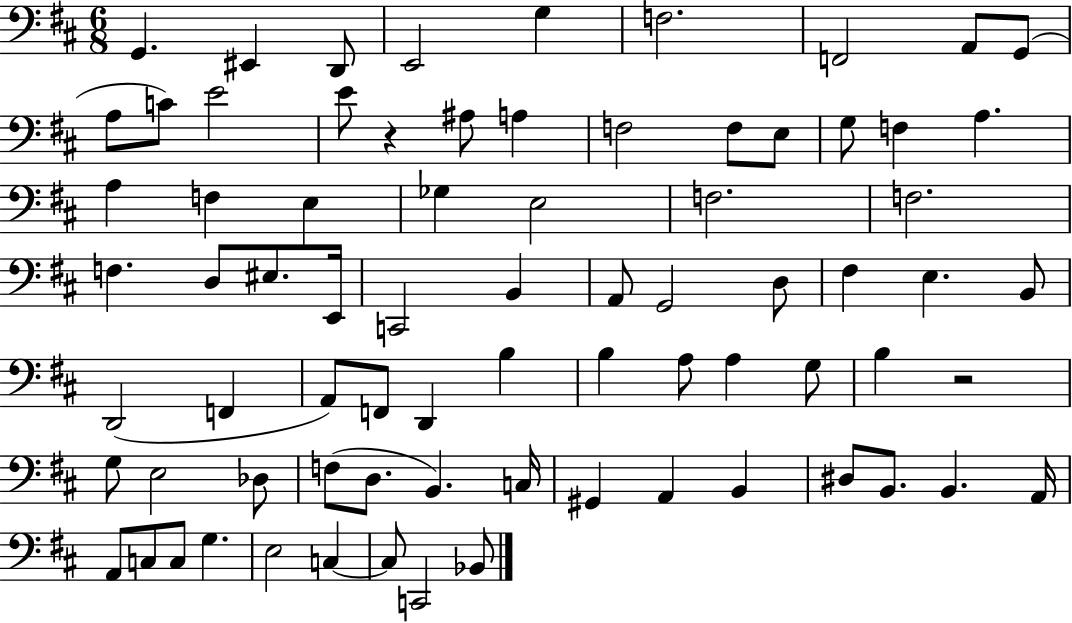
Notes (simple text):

G2/q. E#2/q D2/e E2/h G3/q F3/h. F2/h A2/e G2/e A3/e C4/e E4/h E4/e R/q A#3/e A3/q F3/h F3/e E3/e G3/e F3/q A3/q. A3/q F3/q E3/q Gb3/q E3/h F3/h. F3/h. F3/q. D3/e E#3/e. E2/s C2/h B2/q A2/e G2/h D3/e F#3/q E3/q. B2/e D2/h F2/q A2/e F2/e D2/q B3/q B3/q A3/e A3/q G3/e B3/q R/h G3/e E3/h Db3/e F3/e D3/e. B2/q. C3/s G#2/q A2/q B2/q D#3/e B2/e. B2/q. A2/s A2/e C3/e C3/e G3/q. E3/h C3/q C3/e C2/h Bb2/e